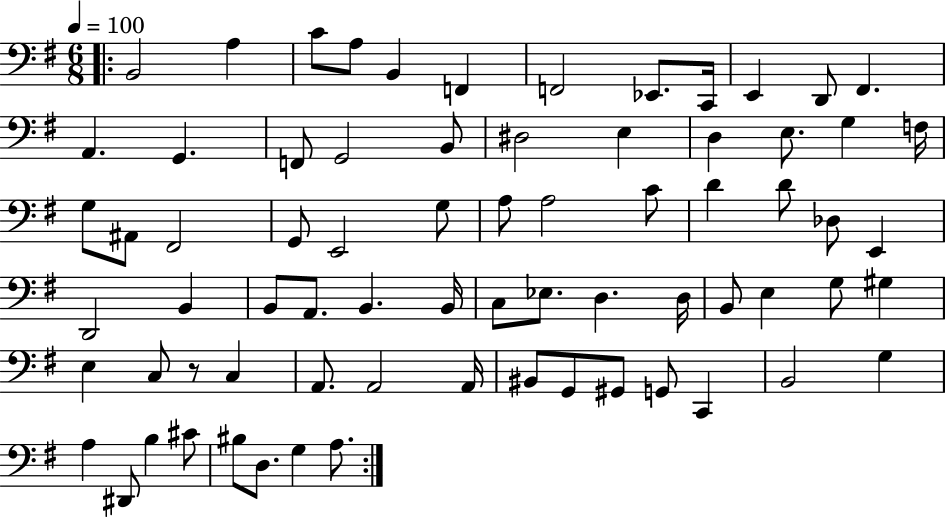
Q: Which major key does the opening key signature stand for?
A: G major